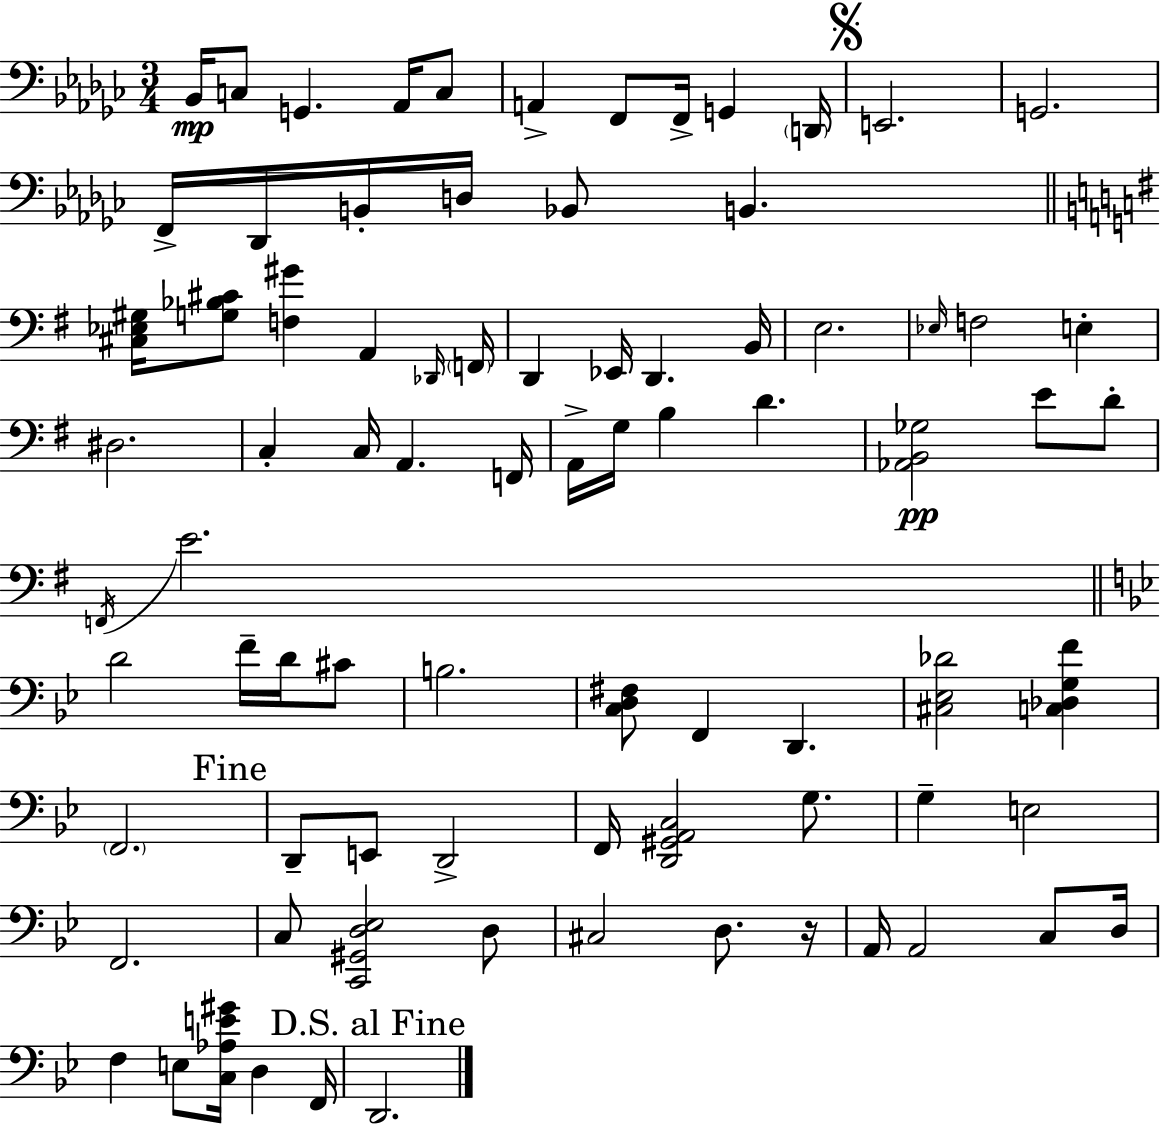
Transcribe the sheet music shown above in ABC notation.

X:1
T:
M:3/4
L:1/8
K:Ebm clef=bass
!mp!B,,/2 =C, =G,,3 A,,/2 =C, | !accent!=A,,2 F,, !accent!F,,/2 =G,,2 =D,,/2 !segno!| =E,,6 | =G,,6 |
!accent!F,,/2 D,,/2 .=B,,/2 =D,/2 _B,, =B,,3 ||
K:G clef=bass
[^C,_E,^G,]/2 [=G,_B,^C] [=F,^G]2 A,,2 {_D,,/2} =F,,/2 | D,,2 _E,,/2 D,,3 B,,/2 | E,6 | {_E,/2} =F,4 .=E,2 |
^D,6 | .C,2 C,/2 A,,3 =F,,/2 | !accent!A,,/2 G,/2 B,2 D3 | !pp![_A,,B,,_G,]4 E .D |
{/=F,,/2} E6 ||
K:Bb clef=bass
D4 !tenuto!F/2 D/2 ^C | =B,6 | [C,D,^F,] =F,,2 D,,3 | [^C,E,_D]4 [=C,_D,G,F]2 |
F,,6 "^Fine"| !tenuto!D,, =E,, !accent!D,,4 | F,,/2 [D,,^G,,A,,C,]4 =G,3/2 | !tenuto!G,2 =E,4 |
F,,6 | C, [C,,^G,,D,E,]4 D, | ^C,4 D,3/2 z/2 | A,,/2 A,,4 C, D,/2 |
F,2 =E, [C,_A,=E^G]/2 D,2 F,,/2 | D,,6 "^D.S. al Fine"|]